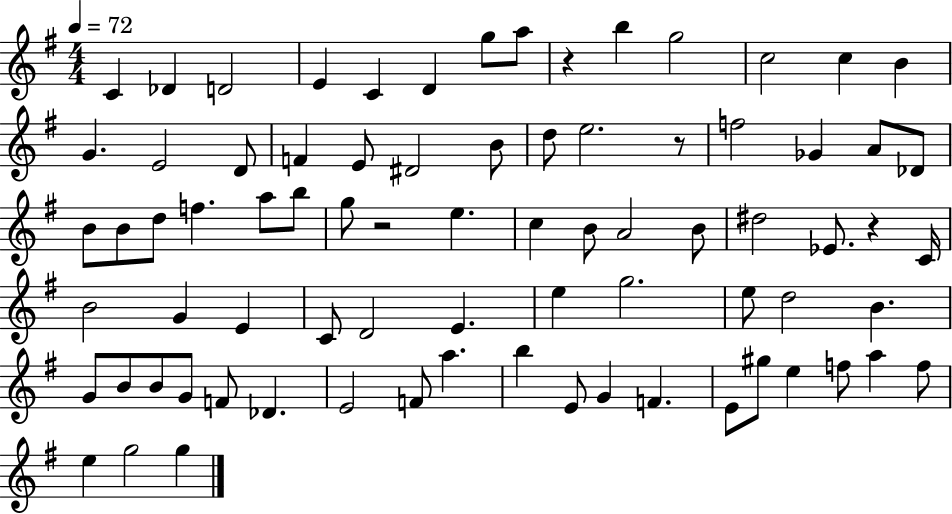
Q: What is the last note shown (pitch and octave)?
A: G5